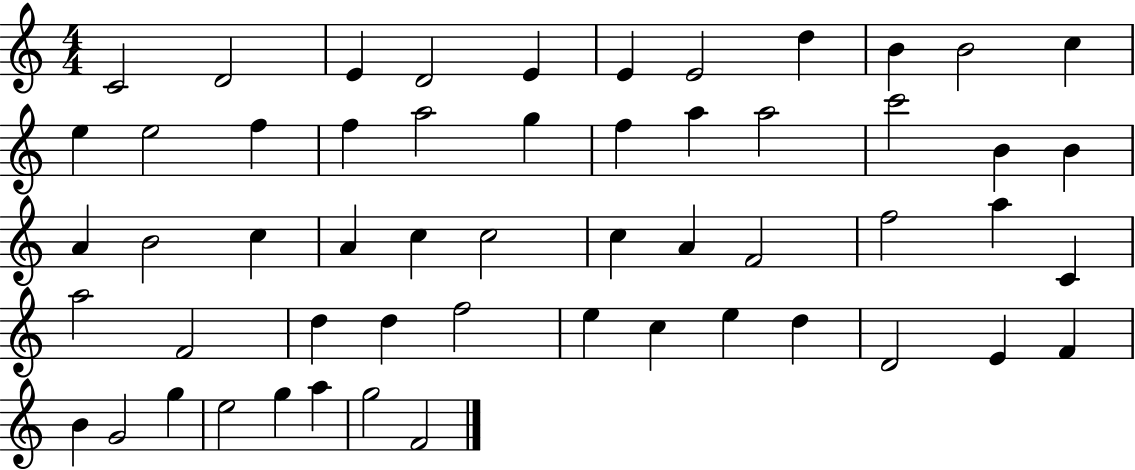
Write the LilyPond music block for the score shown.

{
  \clef treble
  \numericTimeSignature
  \time 4/4
  \key c \major
  c'2 d'2 | e'4 d'2 e'4 | e'4 e'2 d''4 | b'4 b'2 c''4 | \break e''4 e''2 f''4 | f''4 a''2 g''4 | f''4 a''4 a''2 | c'''2 b'4 b'4 | \break a'4 b'2 c''4 | a'4 c''4 c''2 | c''4 a'4 f'2 | f''2 a''4 c'4 | \break a''2 f'2 | d''4 d''4 f''2 | e''4 c''4 e''4 d''4 | d'2 e'4 f'4 | \break b'4 g'2 g''4 | e''2 g''4 a''4 | g''2 f'2 | \bar "|."
}